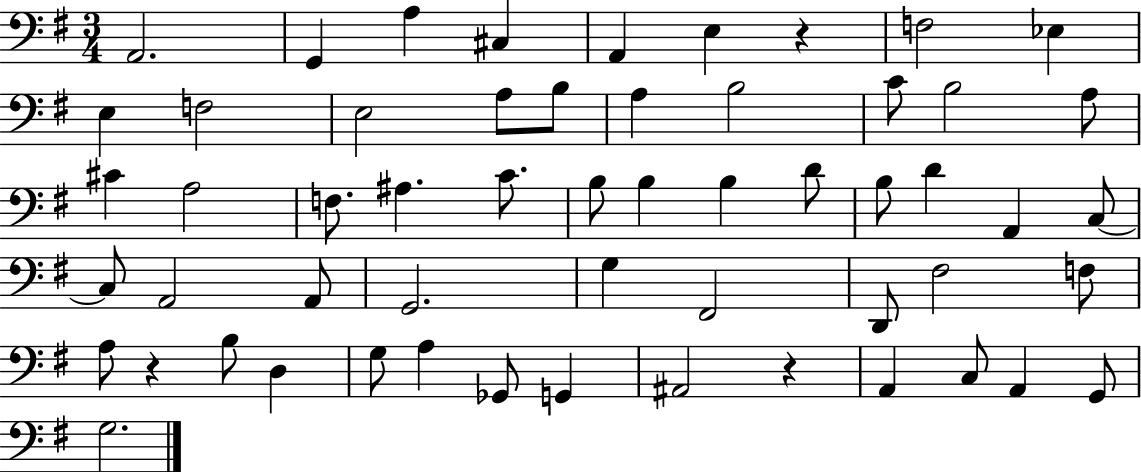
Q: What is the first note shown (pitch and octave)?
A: A2